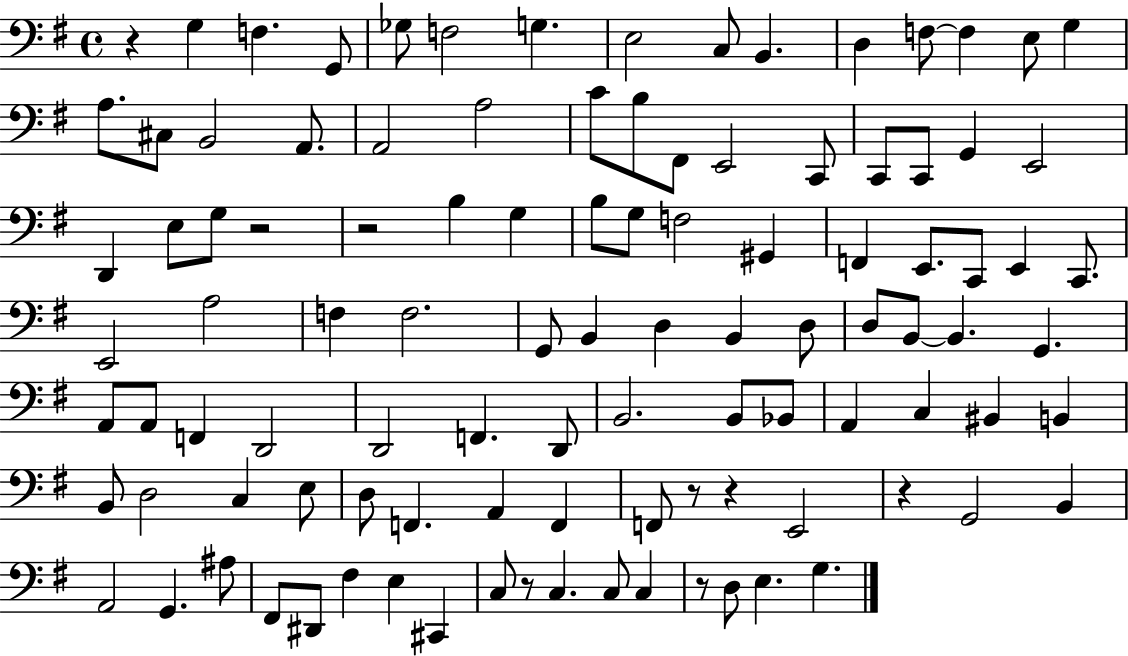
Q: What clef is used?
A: bass